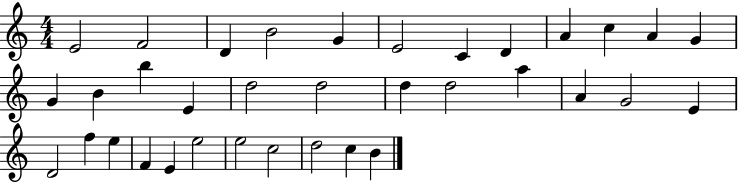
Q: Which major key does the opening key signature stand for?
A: C major